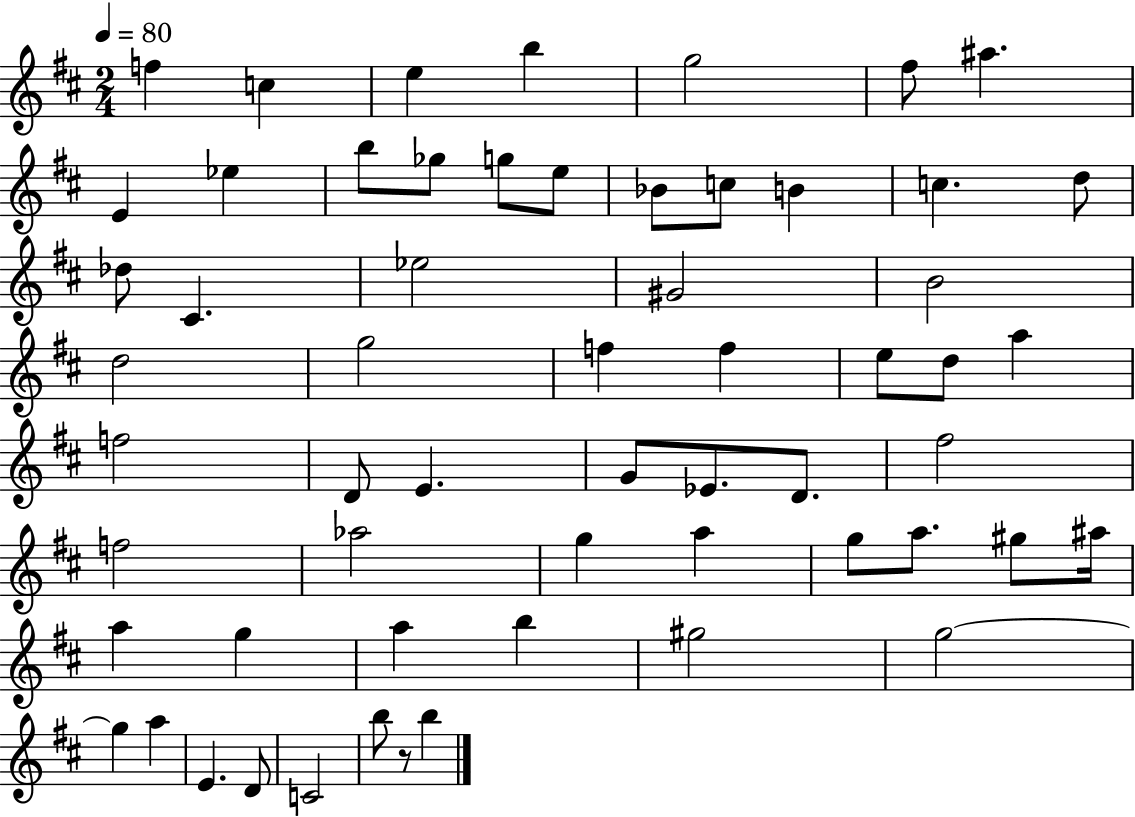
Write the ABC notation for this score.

X:1
T:
M:2/4
L:1/8
Q:1/4=80
K:D
=f2 =c2 | e2 b2 | g4 | f ^a3 |
E2 _e2 | b _g =g e | _B =c =B2 | =c3 d |
_d C3 | _e4 | ^G4 | B4 |
d4 | g4 | =f2 =f2 | e d a2 |
=f4 | D E3 | G _E3/2 D3/2 | f4 |
=f4 | _a4 | g2 a2 | g a3/2 ^g ^a/2 |
a2 g2 | a2 b2 | ^g4 | g4- |
g2 a2 | E3 D | =C4 | b z b2 |]